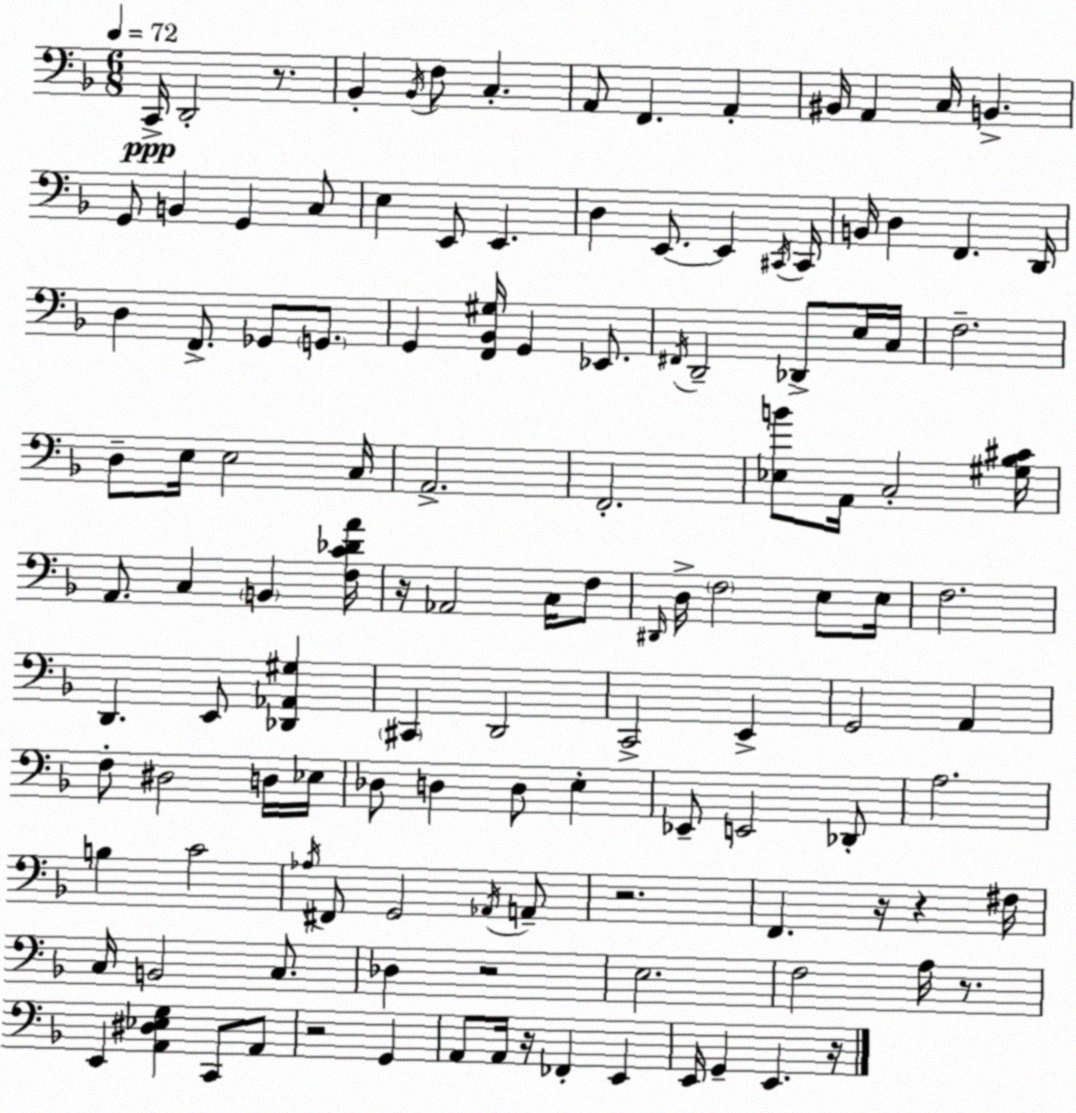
X:1
T:
M:6/8
L:1/8
Q:1/4=72
K:F clef=bass
!ppp!!accent!C,,/2 .D,,4 z3/2 | .B,,2 {/B,,/2} F, .C,3 | A,, F,,3 .A,,2 | ^B,,/2 A,,2 C,/2 !accent!=B,,3 |
G,, =B,,2 G,,2 C, | E,2 E,, E,,3 | D,2 E,,3/2- E,,2 {/^C,,/2} ^C,,/2 | =B,,/2 D,2 F,,3 D,,/2 |
D,2 !accent!F,,3/2 _G,, =G,,3/2 | G,,2 [F,,B,,^G,]/2 =G,,2 _E,,3/2 | {/^F,,/2} !tenuto!D,,4 !accent!_D,, E,/2 C,/2 | !tenuto!F,6 |
!tenuto!D, E,/2 E,4 C,/2 | !accent!A,,6 | .F,,6 | [_E,=B] A,,/2 .C,4 [^G,_B,^C]/2 |
A,,3/2 C,2 =B,,2 [F,C_DA]/2 | z/2 _A,,4 C,/2 F, | {^D,,/2} !accent!=D,/2 F,4 E, E,/2 | F,6 |
D,,3 E,, [_D,,_A,,^G,]2 | ^C,,2 D,,4 | !accent!C,,4 !accent!E,,2 | G,,4 A,,2 |
.F, ^D,4 =D,/2 _E,/2 | _D, =D,2 =D, .E,2 | !tenuto!_E,, =E,,4 ._D,, | A,6 |
=B,2 C4 | {/_A,/2} ^F,, G,,4 {/_A,,/2} !tenuto!=A,, | z6 | F,,3 z/2 z2 ^F,/2 |
C,/2 =B,,4 C,3/2 | _D,2 z4 | E,6 | F,4 A,/2 z3/2 |
E,,2 [A,,^D,_E,G,]2 C,, A,, | z4 G,,2 | A,, A,,/2 z/2 ._F,,2 E,,2 | E,,/2 !tenuto!G,,2 E,,3 z/2 |]